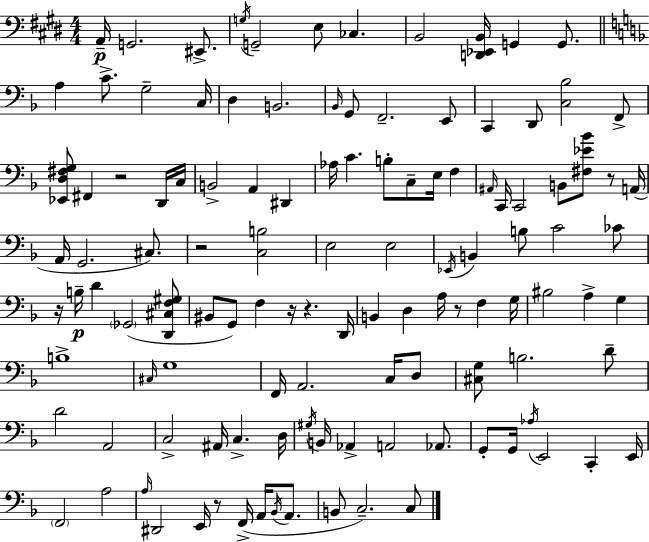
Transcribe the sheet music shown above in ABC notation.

X:1
T:
M:4/4
L:1/8
K:E clef=bass
!p!!tenuto!A,,/2 =G,,6 !accent!^E,,3/2 | {/=G,/2} !tenuto!=G,,4 E, _C,3 | B,,4 [=D,,_E,,B,,]/2 =G,,2 =G,,3/2 ||
K:F clef=bass
A,2 !accent!C3/2 !tenuto!G,4 C,/2 | D,2 =B,,6 | {B,,/2} G,, !tenuto!F,,6 E,, | C,,2 D,, [C,B,]4 !accent!F,, |
[_E,,D,^F,G,] ^F,,2 z4 D,,/2 C,/2 | !accent!=B,,4 A,,2 ^D,,2 | _A,/2 C3 .=B, !tenuto!C, E,/2 F,2 | {^A,,/2} C,,/2 C,,4 =B,, [^F,_E_B] z (=A,,/2 |
A,,/2 G,,6 ^C,3/2) | z4 [C,=B,]4 | E,4 E,4 | {/_E,,/2} =B,,2 =B, C4 _C |
z/2 !p!!tenuto!=B,/2 D2 (_G,,4 [D,,^C,F,^G,] | ^B,, G,,) F,2 z/2 z3 D,,/2 | =B,,2 D,2 A,/2 z F,2 G,/2 | ^B,4 !accent!A,2 G,2 |
!accent!=B,8 | {^C,/2} G,8 | F,,/2 A,,6 C,/2 D, | [^C,G,] =B,6 !tenuto!D |
D4 A,,4 | !accent!C,4 ^A,,/2 !accent!C,3 D,/2 | {/^G,/2} =B,,/2 !accent!_A,,2 =A,,4 _A,,3/2 | .G,, G,,/2 {/_A,/2} E,,4 .C,,2 E,,/2 |
F,,4 A,4 | {A,/2} ^D,,4 E,,/2 z (!accent!F,,/2 A,,/2 {/B,,/2} A,,3/2 | =B,, !tenuto!C,6) C, |]